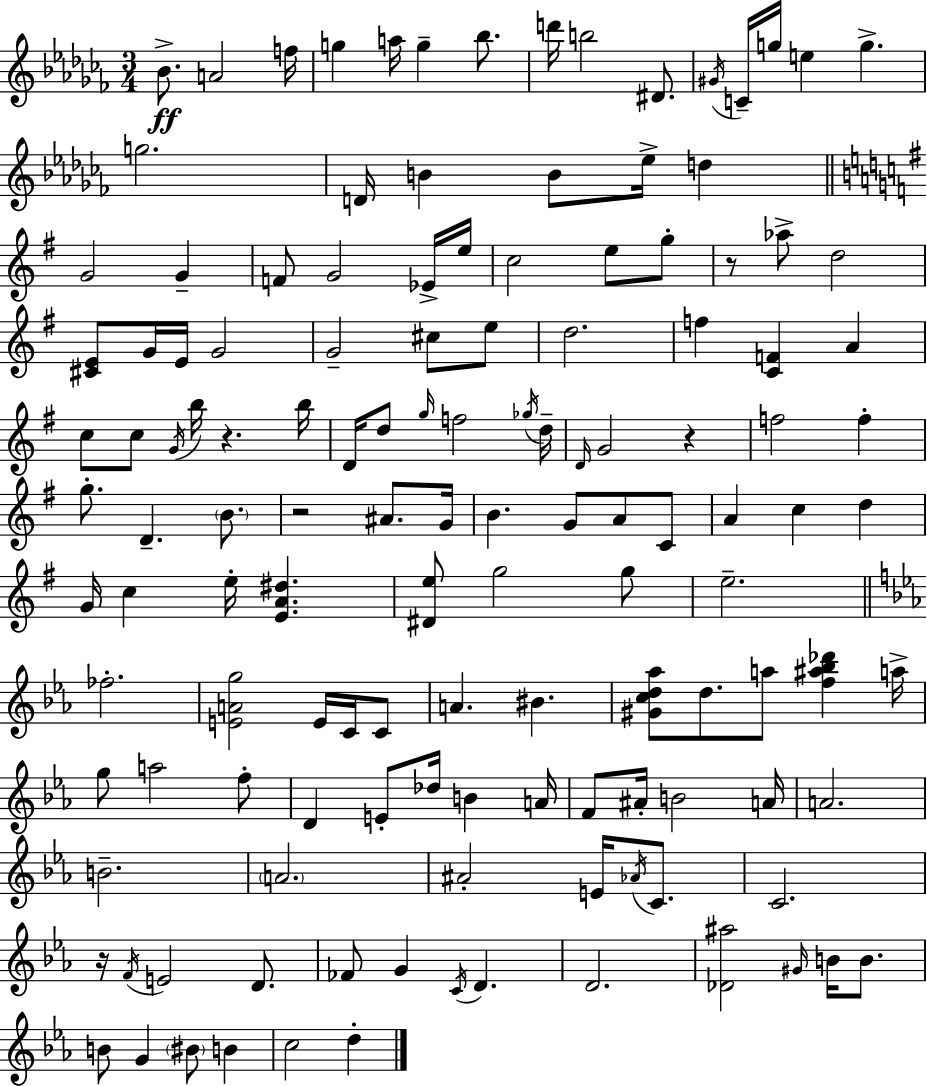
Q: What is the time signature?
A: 3/4